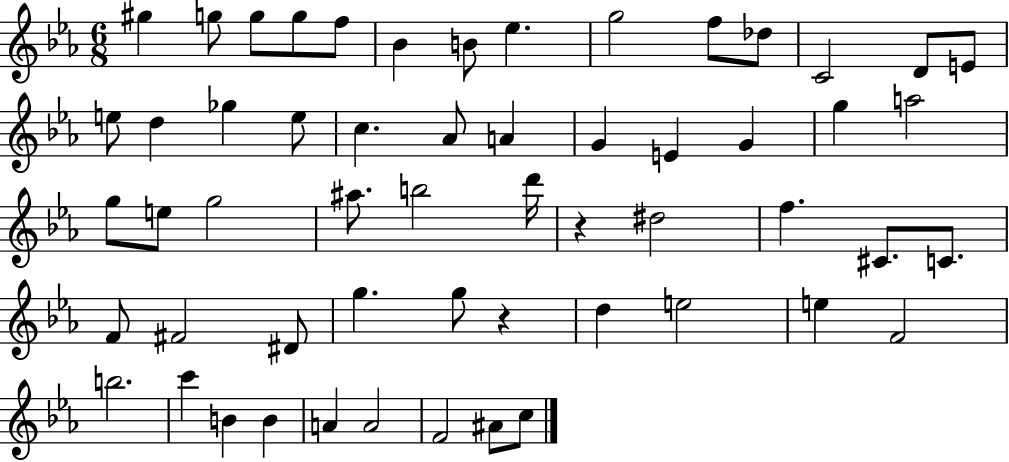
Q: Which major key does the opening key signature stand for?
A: Eb major